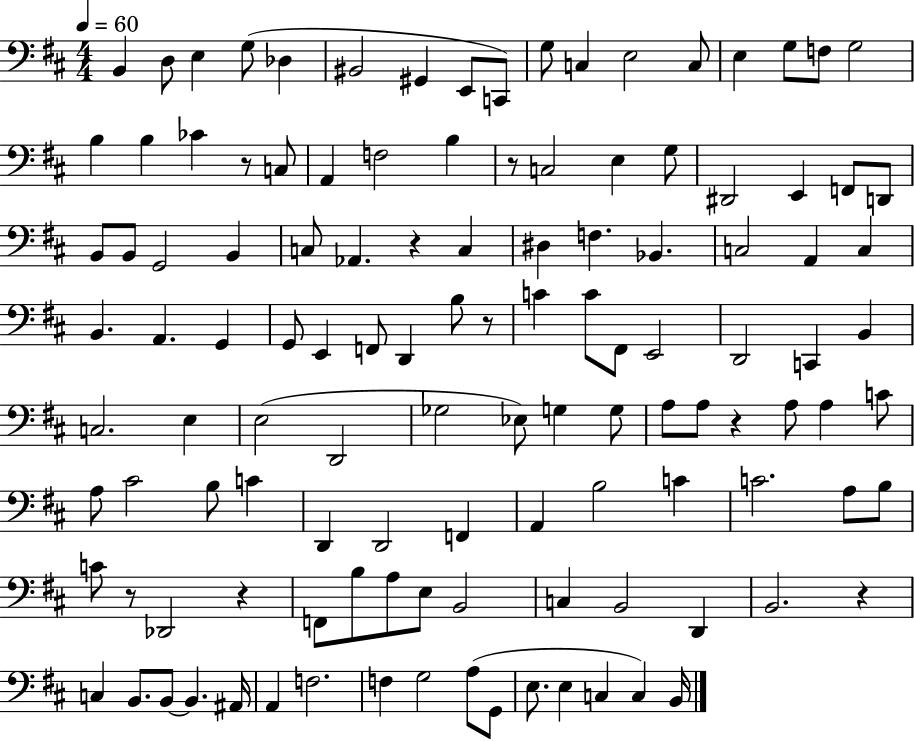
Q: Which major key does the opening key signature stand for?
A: D major